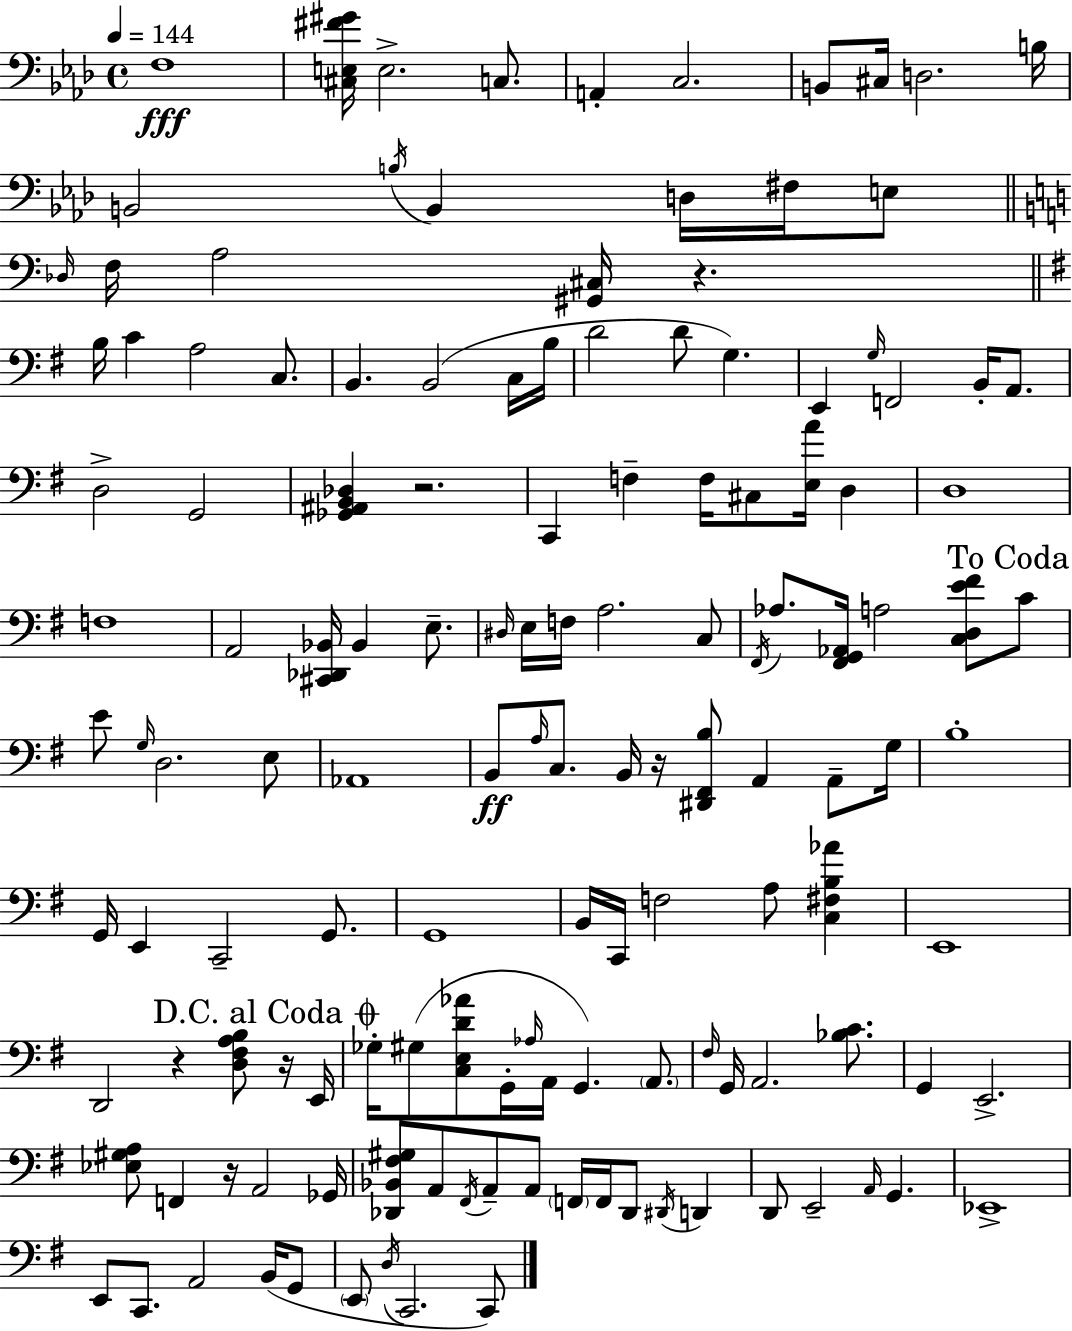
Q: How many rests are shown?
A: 6